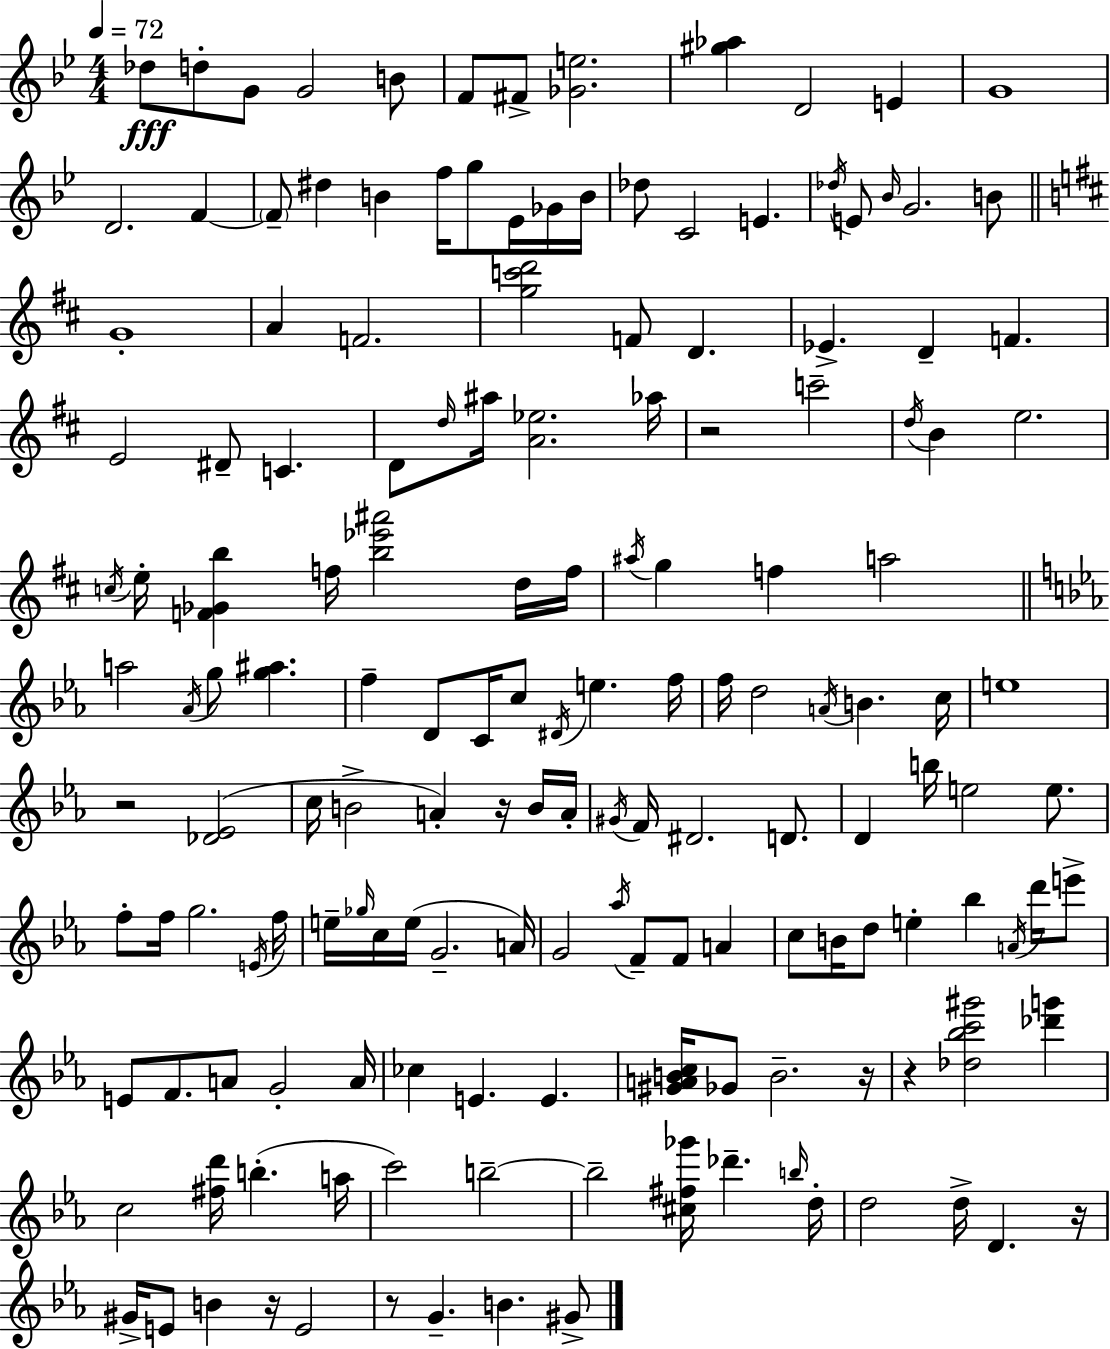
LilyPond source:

{
  \clef treble
  \numericTimeSignature
  \time 4/4
  \key bes \major
  \tempo 4 = 72
  des''8\fff d''8-. g'8 g'2 b'8 | f'8 fis'8-> <ges' e''>2. | <gis'' aes''>4 d'2 e'4 | g'1 | \break d'2. f'4~ | \parenthesize f'8-- dis''4 b'4 f''16 g''8 ees'16 ges'16 b'16 | des''8 c'2 e'4. | \acciaccatura { des''16 } e'8 \grace { bes'16 } g'2. b'8 | \break \bar "||" \break \key d \major g'1-. | a'4 f'2. | <g'' c''' d'''>2 f'8 d'4. | ees'4.-> d'4-- f'4. | \break e'2 dis'8-- c'4. | d'8 \grace { d''16 } ais''16 <a' ees''>2. aes''16 | r2 c'''2-- | \acciaccatura { d''16 } b'4 e''2. | \break \acciaccatura { c''16 } e''16-. <f' ges' b''>4 f''16 <b'' ees''' ais'''>2 d''16 f''16 | \acciaccatura { ais''16 } g''4 f''4 a''2 | \bar "||" \break \key ees \major a''2 \acciaccatura { aes'16 } g''8 <g'' ais''>4. | f''4-- d'8 c'16 c''8 \acciaccatura { dis'16 } e''4. f''16 | f''16 d''2 \acciaccatura { a'16 } b'4. c''16 | e''1 | \break r2 <des' ees'>2( | c''16 b'2-> a'4-.) r16 b'16 a'16-. | \acciaccatura { gis'16 } f'16 dis'2. d'8. | d'4 b''16 e''2 e''8. | \break f''8-. f''16 g''2. \acciaccatura { e'16 } f''16 | e''16-- \grace { ges''16 } c''16 e''16( g'2.-- a'16) | g'2 \acciaccatura { aes''16 } f'8-- f'8 a'4 | c''8 b'16 d''8 e''4-. bes''4 \acciaccatura { a'16 } d'''16 e'''8-> | \break e'8 f'8. a'8 g'2-. a'16 | ces''4 e'4. e'4. | <gis' a' b' c''>16 ges'8 b'2.-- r16 | r4 <des'' bes'' c''' gis'''>2 <des''' g'''>4 | \break c''2 <fis'' d'''>16 b''4.-.( a''16 | c'''2) b''2--~ | b''2-- <cis'' fis'' ges'''>16 des'''4.-- \grace { b''16 } d''16-. | d''2 d''16-> d'4. r16 | \break gis'16-> e'8 b'4 r16 e'2 | r8 g'4.-- b'4. gis'8-> | \bar "|."
}